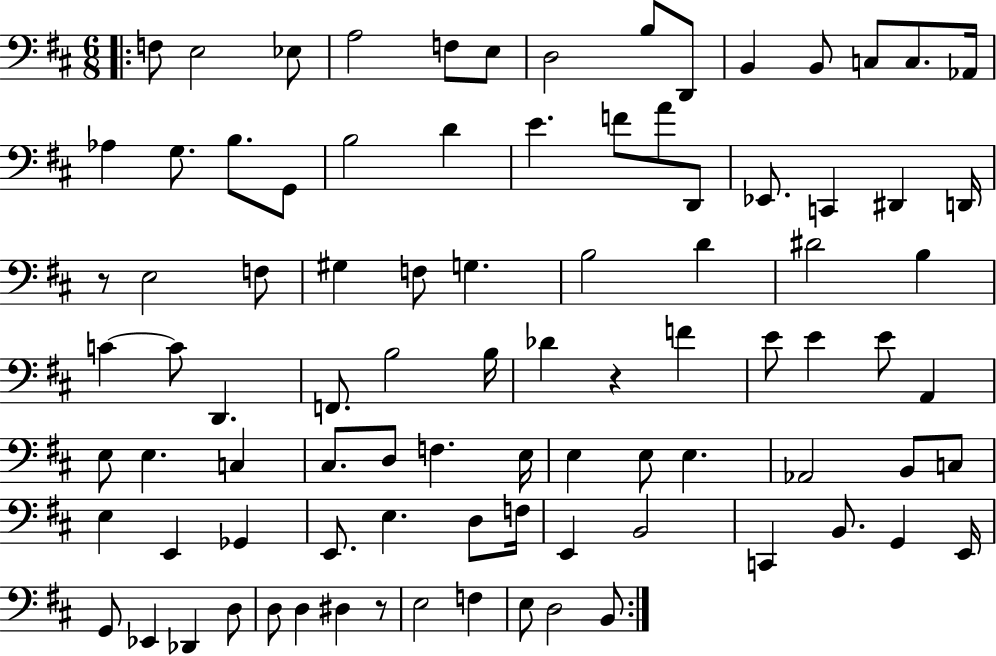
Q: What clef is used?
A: bass